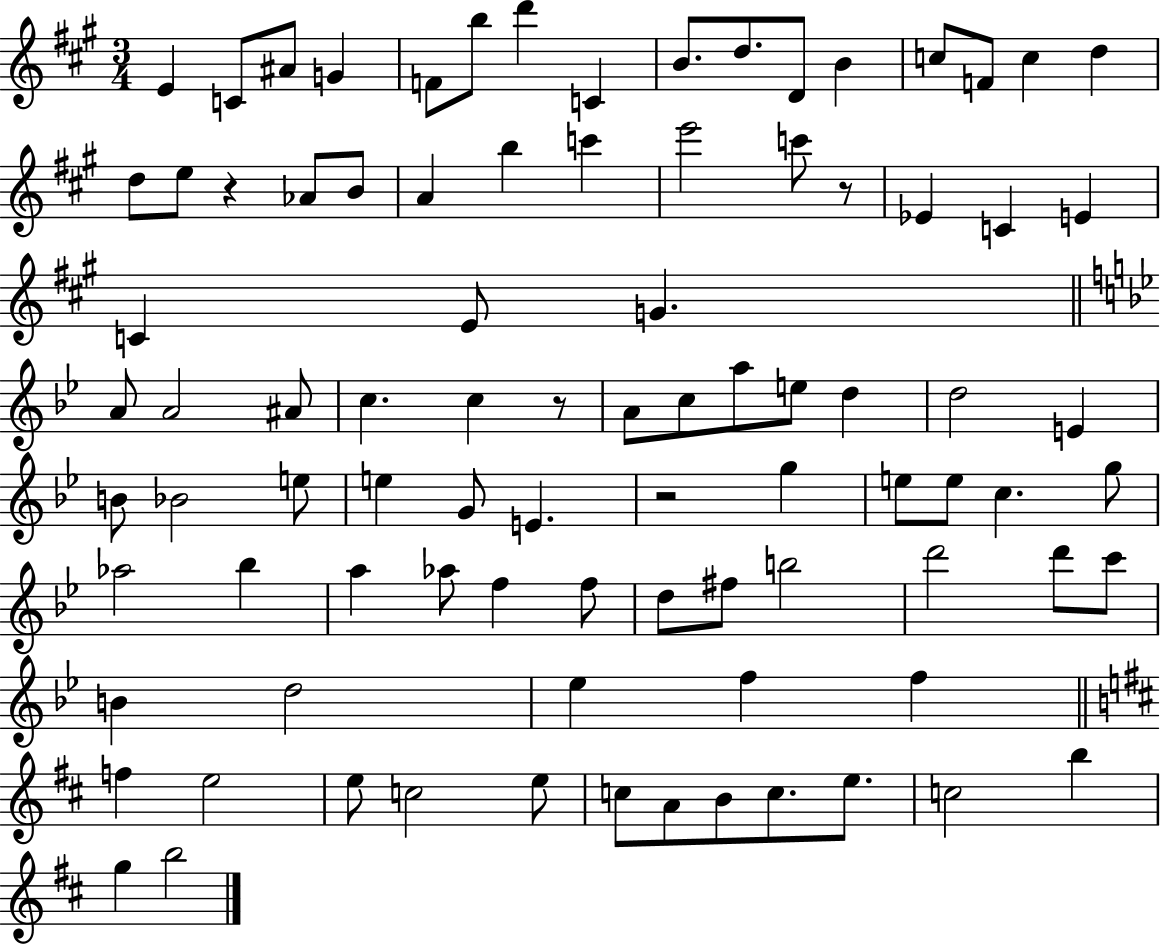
{
  \clef treble
  \numericTimeSignature
  \time 3/4
  \key a \major
  e'4 c'8 ais'8 g'4 | f'8 b''8 d'''4 c'4 | b'8. d''8. d'8 b'4 | c''8 f'8 c''4 d''4 | \break d''8 e''8 r4 aes'8 b'8 | a'4 b''4 c'''4 | e'''2 c'''8 r8 | ees'4 c'4 e'4 | \break c'4 e'8 g'4. | \bar "||" \break \key bes \major a'8 a'2 ais'8 | c''4. c''4 r8 | a'8 c''8 a''8 e''8 d''4 | d''2 e'4 | \break b'8 bes'2 e''8 | e''4 g'8 e'4. | r2 g''4 | e''8 e''8 c''4. g''8 | \break aes''2 bes''4 | a''4 aes''8 f''4 f''8 | d''8 fis''8 b''2 | d'''2 d'''8 c'''8 | \break b'4 d''2 | ees''4 f''4 f''4 | \bar "||" \break \key b \minor f''4 e''2 | e''8 c''2 e''8 | c''8 a'8 b'8 c''8. e''8. | c''2 b''4 | \break g''4 b''2 | \bar "|."
}